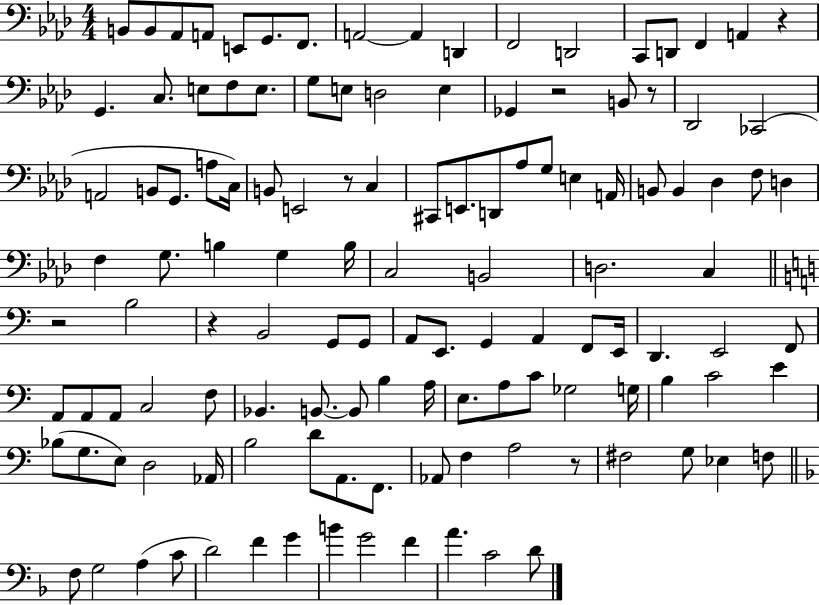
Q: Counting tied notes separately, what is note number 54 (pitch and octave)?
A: B3